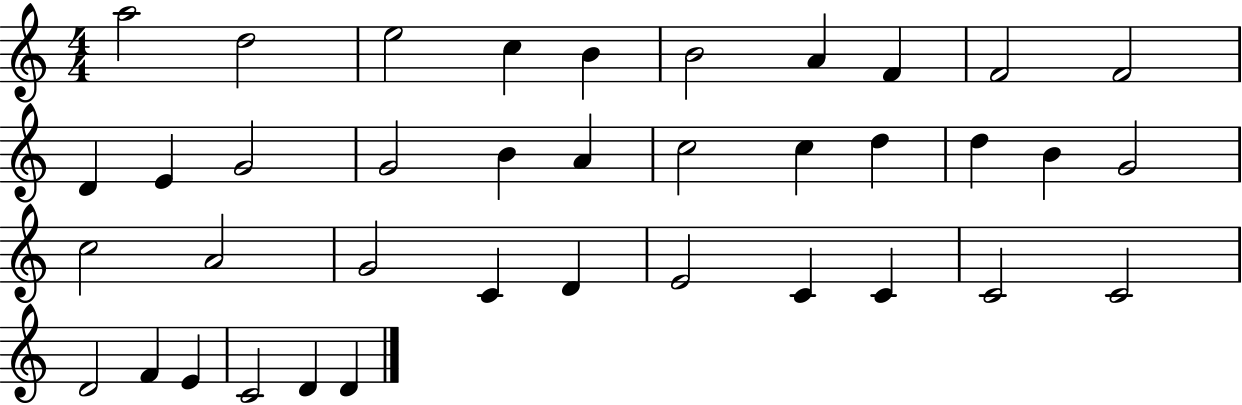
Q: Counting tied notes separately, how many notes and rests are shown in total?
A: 38